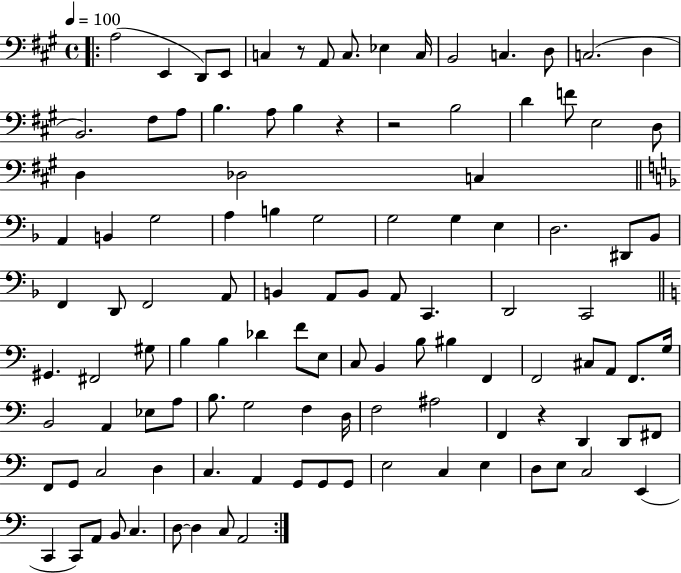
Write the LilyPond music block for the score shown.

{
  \clef bass
  \time 4/4
  \defaultTimeSignature
  \key a \major
  \tempo 4 = 100
  \repeat volta 2 { \bar ".|:" a2( e,4 d,8) e,8 | c4 r8 a,8 c8. ees4 c16 | b,2 c4. d8 | c2.( d4 | \break b,2.) fis8 a8 | b4. a8 b4 r4 | r2 b2 | d'4 f'8 e2 d8 | \break d4 des2 c4 | \bar "||" \break \key f \major a,4 b,4 g2 | a4 b4 g2 | g2 g4 e4 | d2. dis,8 bes,8 | \break f,4 d,8 f,2 a,8 | b,4 a,8 b,8 a,8 c,4. | d,2 c,2 | \bar "||" \break \key c \major gis,4. fis,2 gis8 | b4 b4 des'4 f'8 e8 | c8 b,4 b8 bis4 f,4 | f,2 cis8 a,8 f,8. g16 | \break b,2 a,4 ees8 a8 | b8. g2 f4 d16 | f2 ais2 | f,4 r4 d,4 d,8 fis,8 | \break f,8 g,8 c2 d4 | c4. a,4 g,8 g,8 g,8 | e2 c4 e4 | d8 e8 c2 e,4( | \break c,4 c,8) a,8 b,8 c4. | d8~ d4 c8 a,2 | }
}